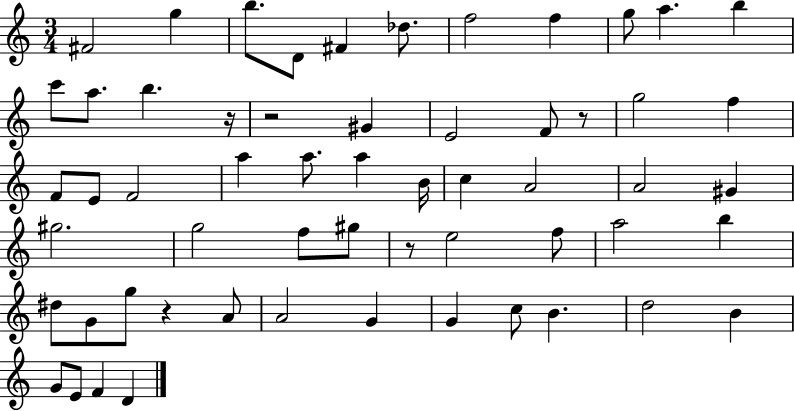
X:1
T:
M:3/4
L:1/8
K:C
^F4 g2 | b3/2 D ^F2 _d3/2 | f4 f2 | g a3 b2 |
c' a3/2 b3 z/2 | z4 ^G2 | E4 F z | g4 f2 |
F E F4 | a2 a3/2 a2 B/2 | c2 A4 | A4 ^G2 |
^g6 | g4 f ^g | z e4 f | a4 b2 |
^d G g z2 A | A4 G2 | G2 c B3 | d4 B2 |
G E F2 D2 |]